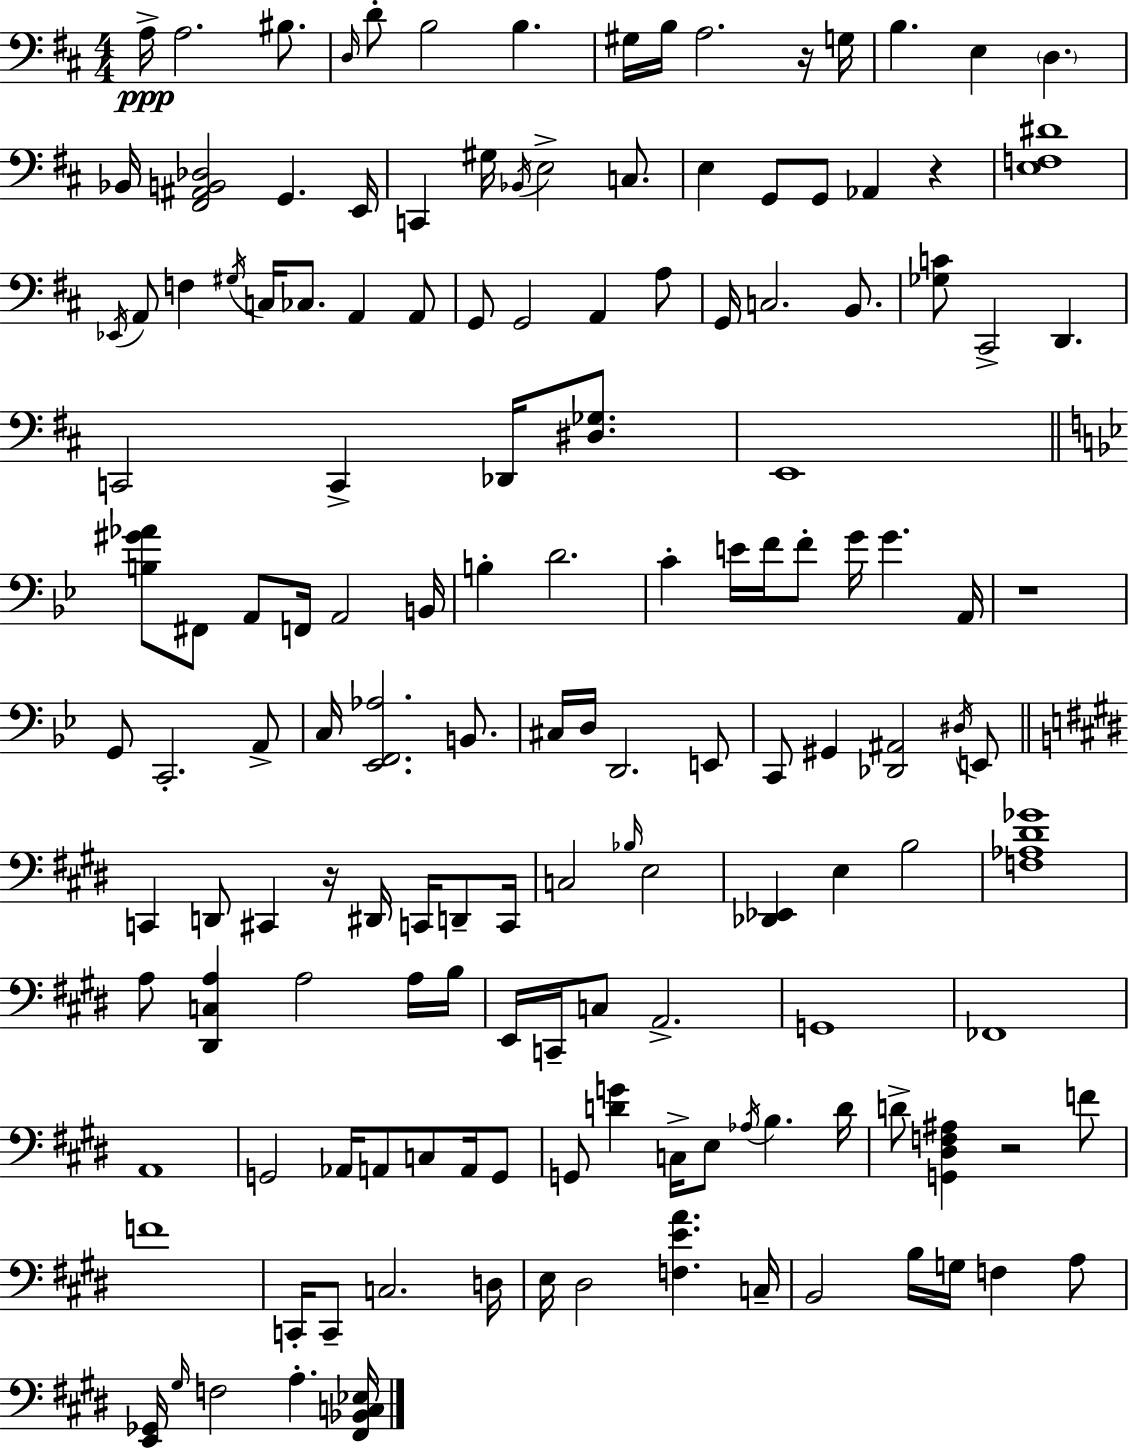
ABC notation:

X:1
T:
M:4/4
L:1/8
K:D clef=bass
!ppp!!accent!A,/2 A,6 ^B,3/2 | {D,/2} .D B,4 B,3 | ^G,/2 B,/2 A,6 z/2 =G,/2 | B,3 E,2 D,3 |
_B,,/2 [F,,^A,,=B,,_D,]4 G,,3 E,,/2 | =C,,2 ^G,/2 {/_B,,/2} !accent!E,4 =C,3/2 | E,2 G,, G,, _A,,2 z2 | [E,=F,^D]8 |
{/_E,,/2} A,, =F,2 {/^G,/2} =C,/2 _C,3/2 A,,2 A,, | G,, G,,4 A,,2 A, | G,,/2 =C,6 B,,3/2 | [_G,=C] !accent!^C,,4 D,,3 |
=C,,4 !accent!=C,,2 _D,,/2 [^D,_G,]3/2 | E,,8 ||
K:Bb clef=bass
[=B,^G_A] ^F,, =A,, =F,,/2 =A,,4 =B,,/2 | .=B,2 D6 | .C2 =E/2 F/2 .F G/2 G3 A,,/2 | z8 |
G,, .C,,6 !accent!A,, | C,/2 [E,,F,,_A,]6 =B,,3/2 | ^C,/2 D,/2 D,,6 =E,, | C,, ^G,,2 [_D,,^A,,]4 {/^D,/2} =E,, ||
K:E clef=bass
=C,,2 =D,, ^C,,2 z/2 ^D,,/2 =C,,/2 !tenuto!=D,, =C,,/2 | =C,4 {_B,/2} E,4 | [_D,,_E,,]2 =E,2 B,4 | [=F,_A,D_G]8 |
A, [D,,=C,A,]2 A,4 A,/2 B,/2 | E,,/2 !tenuto!=C,,/2 =C, !accent!A,,6 | =G,,8 | _F,,8 |
A,,8 | =G,,4 _A,,/2 =A,, =C, =A,,/2 =G,, | =G,, [=D=G]2 !accent!=C,/2 E, {/_A,/2} B,3 =D/2 | !accent!=D [=G,,^D,=F,^A,]2 z4 =F |
=F8 | .=C,,/2 !tenuto!=C,, =C,6 =D,/2 | E,/2 D,4 [=F,EA]3 !tenuto!=C,/2 | B,,4 B,/2 =G,/2 =F,2 A, |
[E,,_G,,]/2 {^G,/2} =F,4 .A,3 [^F,,_B,,=C,_E,]/2 |]